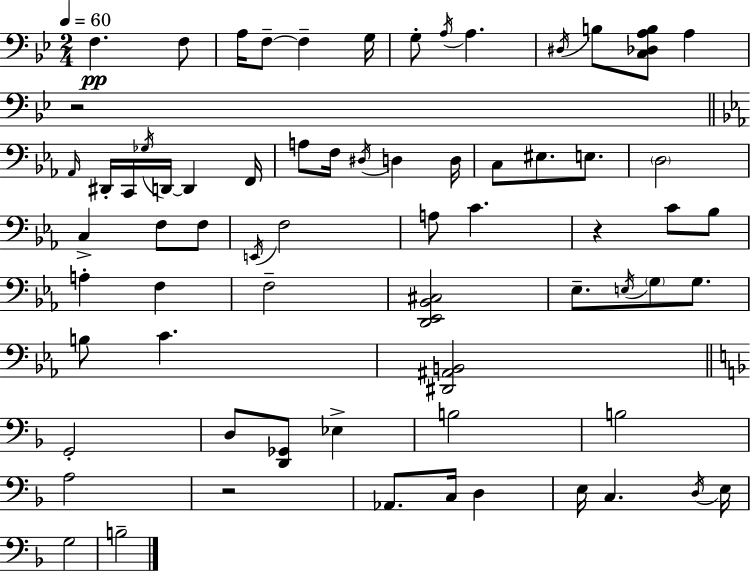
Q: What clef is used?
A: bass